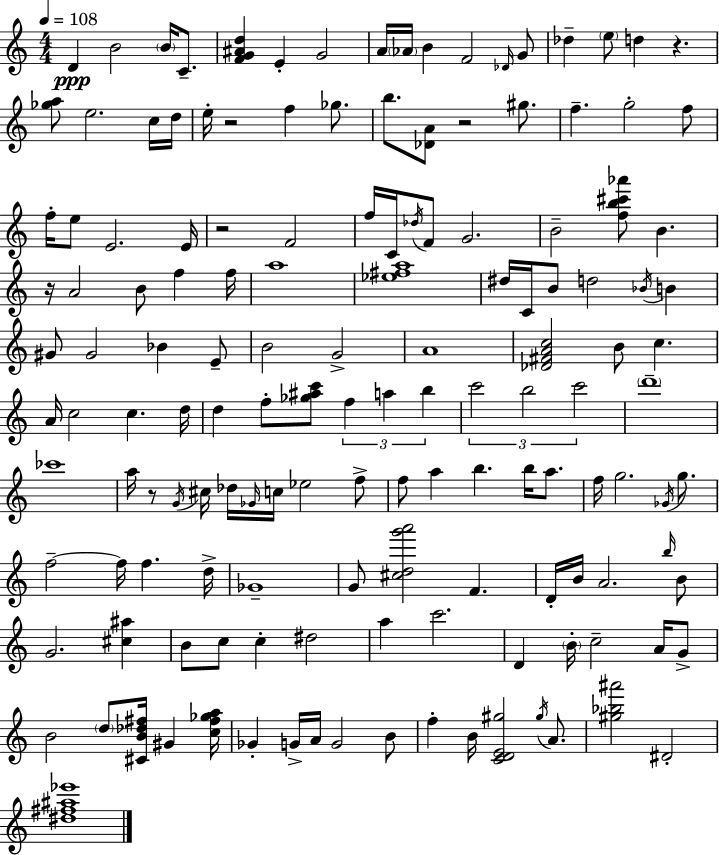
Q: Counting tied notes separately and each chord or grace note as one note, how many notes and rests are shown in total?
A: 146